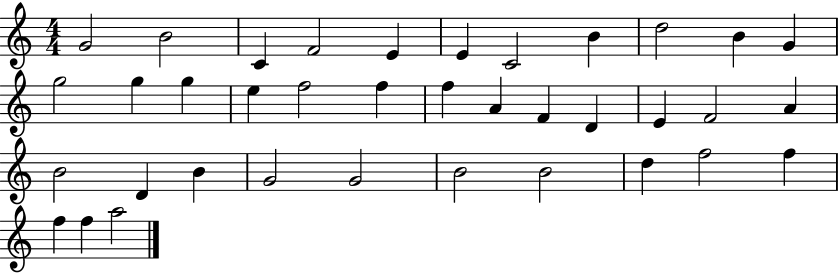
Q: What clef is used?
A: treble